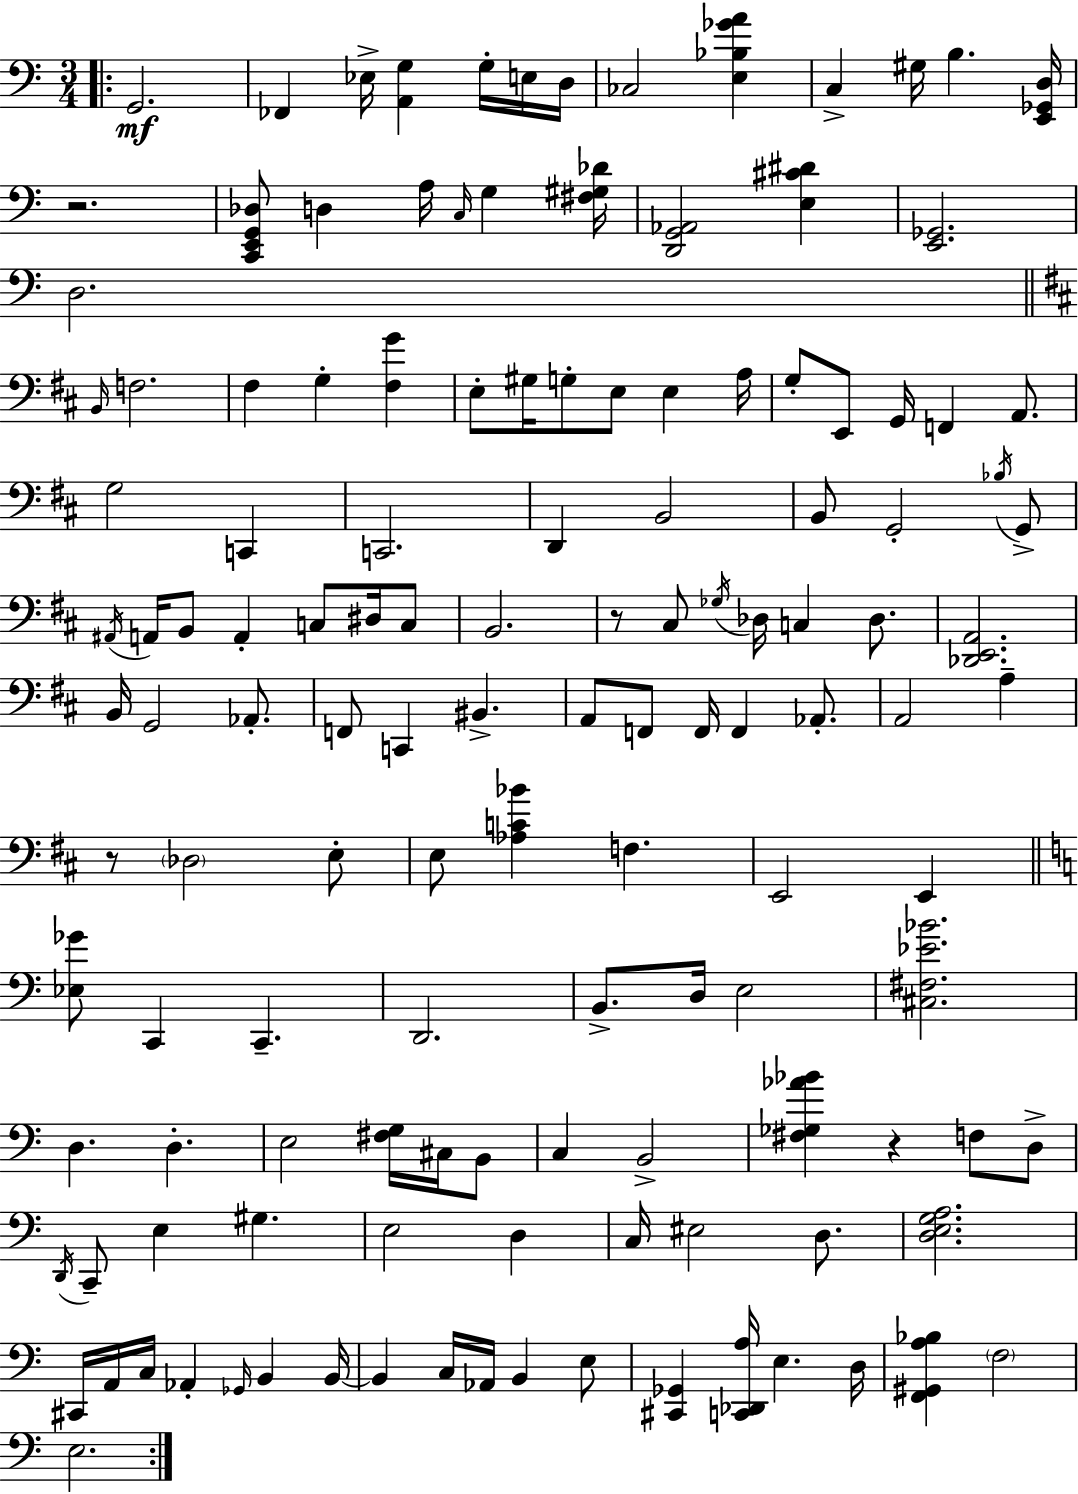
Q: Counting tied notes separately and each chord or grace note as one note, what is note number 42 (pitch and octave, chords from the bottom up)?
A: C2